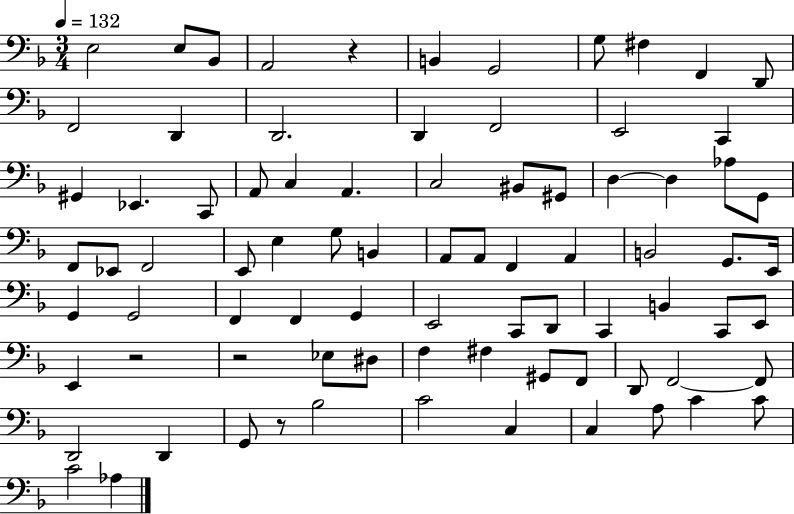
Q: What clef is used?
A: bass